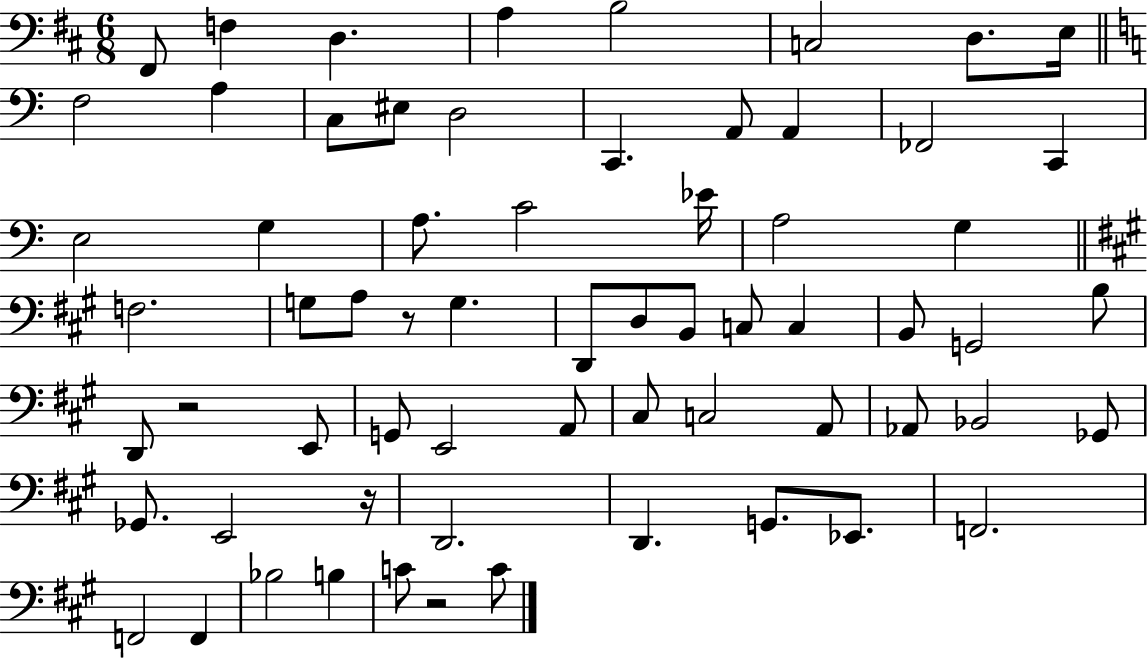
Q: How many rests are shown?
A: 4